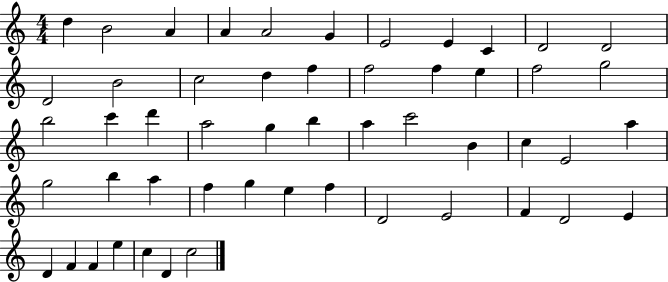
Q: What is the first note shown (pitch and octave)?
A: D5